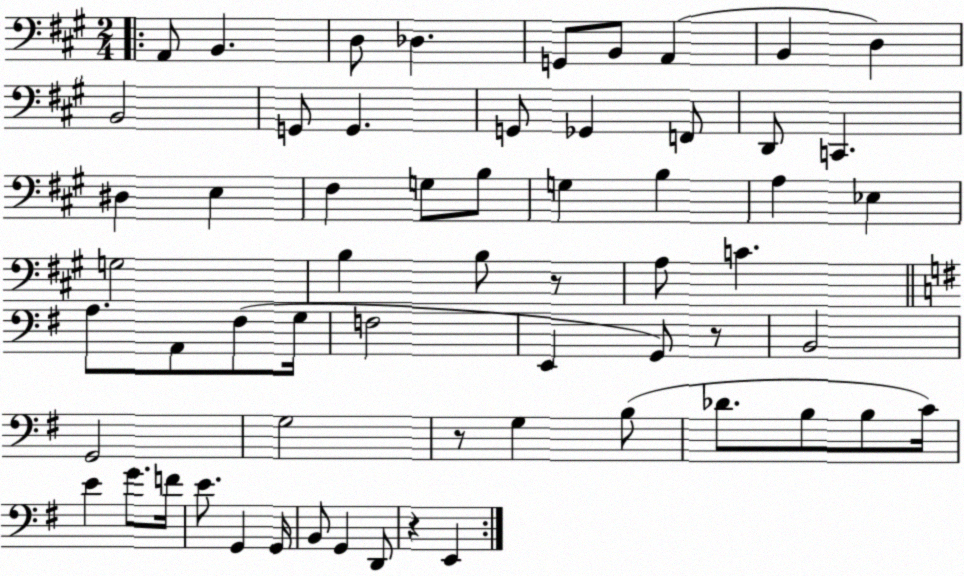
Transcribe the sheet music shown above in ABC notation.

X:1
T:
M:2/4
L:1/8
K:A clef=bass
|: A,, B,,3 | D, _D,3 | =G,, B,, (A,,2 | B,,2 D,2) |
B,,4 | =G,, =G,,3 | =G,, _G,,2 =F,, | D,, =C,,3 |
^D,2 E,2 | F,2 =G, B, | =G,2 B,2 | A,2 _E,2 |
=G,4 | B,2 B, z | A, =C3 ||
K:G clef=bass
A,3/2 A,, (F, G,/2 | =F,4 | E,,2 G,,) z | B,,4 |
G,,4 | G,4 | z G,2 (B, | _D3/2 B, B, C/2) |
E2 G3/2 =F/2 | E3/2 G,,2 G,,/2 | B,, G,,2 D,, | z2 E,,2 :|